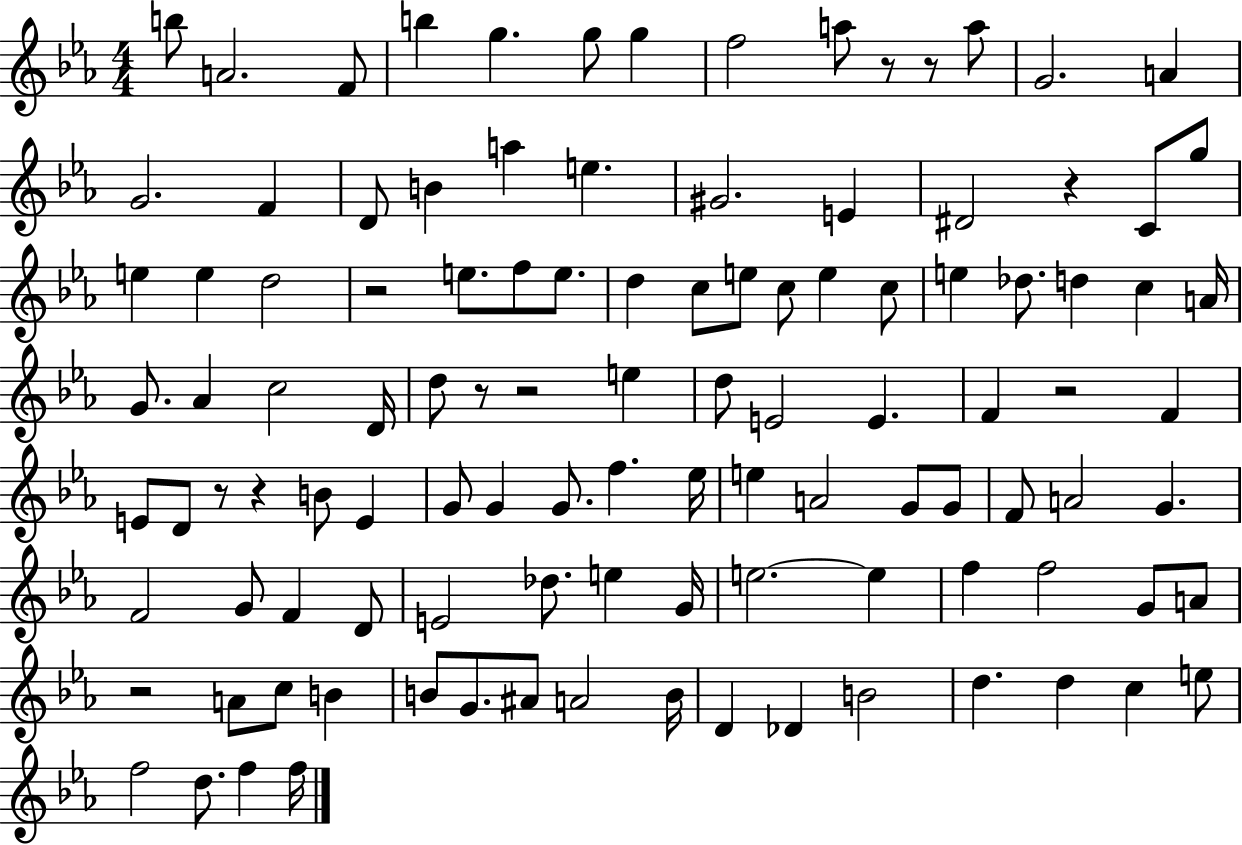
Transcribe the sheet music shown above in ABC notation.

X:1
T:
M:4/4
L:1/8
K:Eb
=b =A6 F | =b2 g3 g g2 | f4 =a z z =a | G6 =A2 |
G6 F2 | D =B2 =a2 =e3 | ^G6 =E2 | ^D4 z2 C g |
=e2 =e2 d4 | z4 =e3/2 f =e3/2 | d2 c =e c =e2 c | =e2 _d3/2 =d2 c2 =A/2 |
G3/2 A2 c4 D/2 | d z z4 =e2 | d =E4 =E3 | F2 z4 F2 |
=E D z z2 =B =E2 | G G2 G3/2 f3 e/2 | =e2 =A4 G G | F =A4 G3 |
F4 G F2 D | =E4 _d3/2 =e2 G/2 | =e6- =e2 | f2 f4 G =A |
z4 =A c =B2 | =B G3/2 ^A =A4 =B/2 | D2 _D2 =B4 | d3 d2 c2 =e |
f4 d3/2 f2 f/2 |]